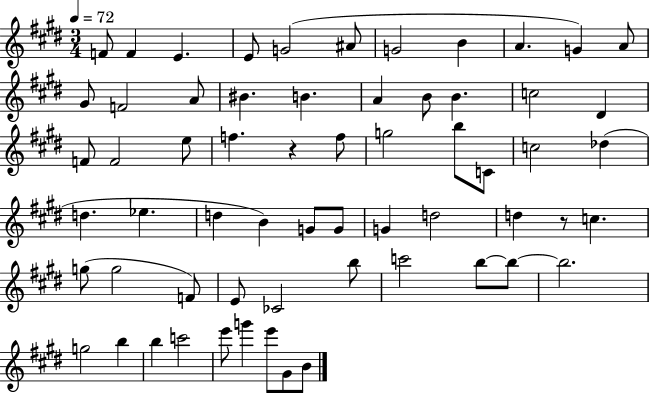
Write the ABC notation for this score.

X:1
T:
M:3/4
L:1/8
Q:1/4=72
K:E
=F =F2 E3 | E (=G4 ^A | =G4 B2 | A3 =G2) A |
G =F4 A | ^B3 =B3 | A2 B B3 | =c4 D2 |
=F =F4 e | =f3 z2 =f | =g4 b =C | =c4 (_d2 |
=d3 _e3 | =d2 B2) =G =G | =G2 =d4 | =d2 z =c3 |
(=g =g4 =F) | E _C4 b | =c'4 b- b- | b6 |
=g4 b2 | b2 =c'4 | e' =g'2 e' ^G B |]